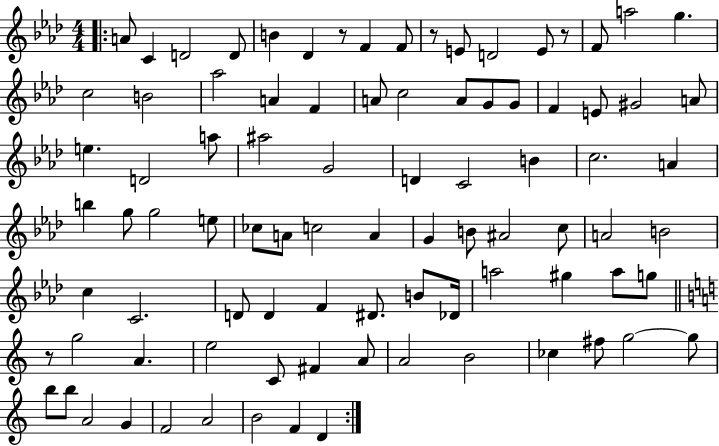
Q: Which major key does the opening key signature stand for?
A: Ab major